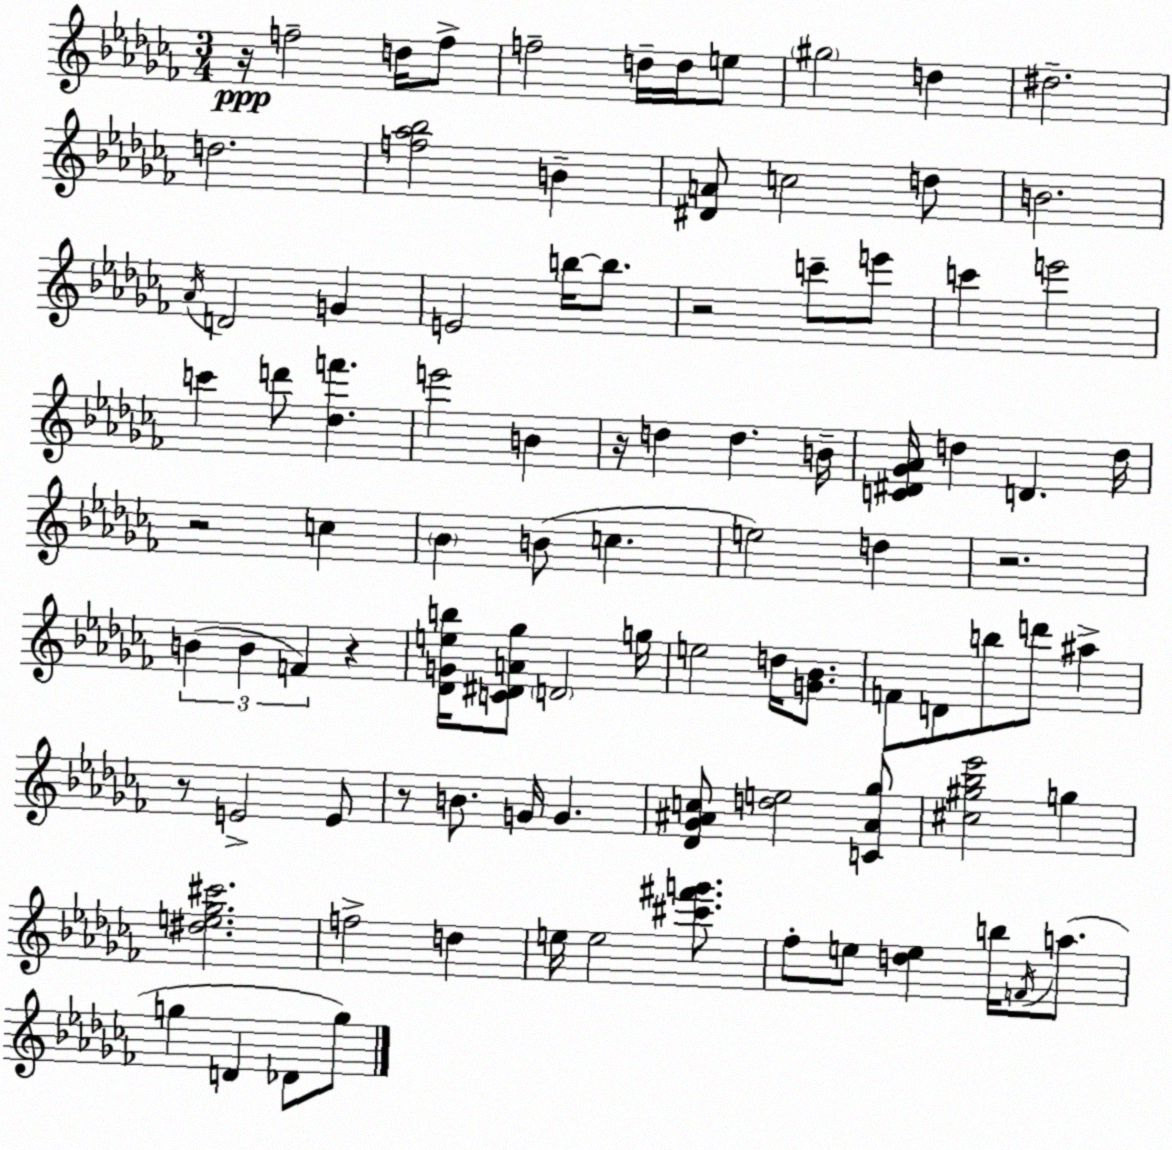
X:1
T:
M:3/4
L:1/8
K:Abm
!ppp!z/2 !tenuto!=f4 =d/2 !accent!=f | !tenuto!=f4 !tenuto!=d/2 =d/2 =e | ^g4 =d2 | !tenuto!^d6 |
=d6 | [=fab]4 !tenuto!=B2 | [^D=A] =c4 =d | =B6 |
{/A/2} =D4 =G2 | =E4 =b/2- =b3/2 | z4 !tenuto!=c' =e' | =c'2 =e'4 |
=c'2 =d' [_d=f']3 | =e'4 =B2 | z/2 =d2 =d3 !tenuto!=B/2 | [=C^DGA]/2 =d2 =D3 =d/2 |
z4 =c2 | B2 (=B =c3 | =e4) =d2 | z6 |
(3(=B2 =B2 =F2) z2 | [D=G=e=b]/2 [=C^D=A_g] =D4 =g/2 | =e4 =d/2 [=GB]3/2 | =F =D =b =d' !accent!^a2 |
z !accent!=E4 =E | z =B3/2 =G/2 =G3 | [DG^A=c] [=d=e]4 [=C^Ag] | [^c^gbe']4 =g2 |
[^d=eg^c']6 | !accent!=f4 =d2 | =e/2 =e4 [^c'^f'=g']3/2 | .f =e [=d=e]2 =b/2 {/=F/2} (=a3/2 |
=g2 =D2 _D =g) |]